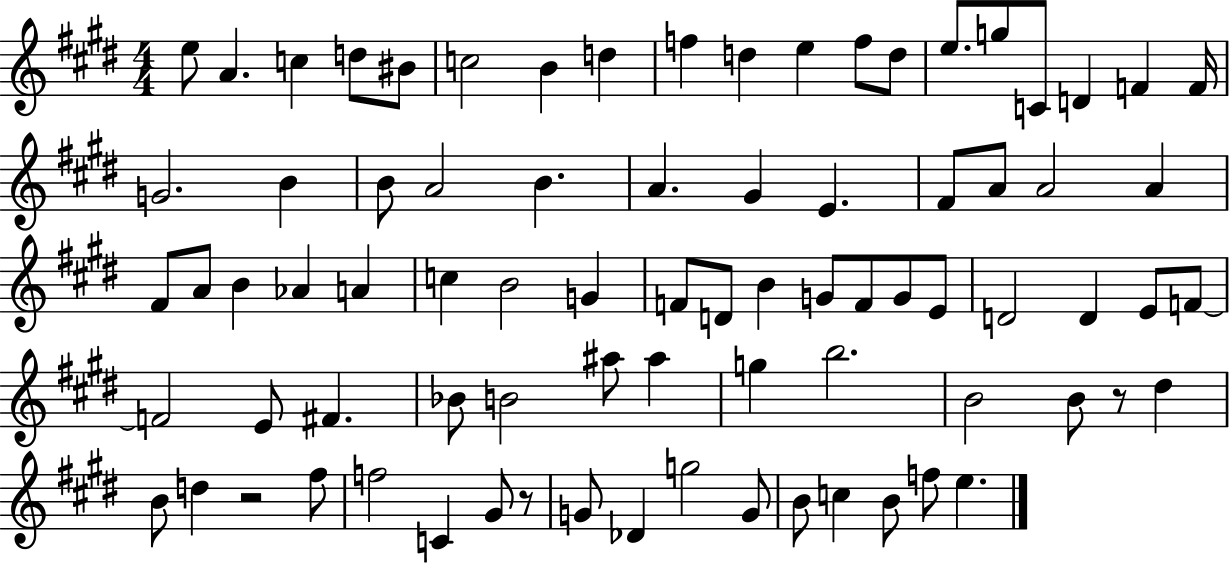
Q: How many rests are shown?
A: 3